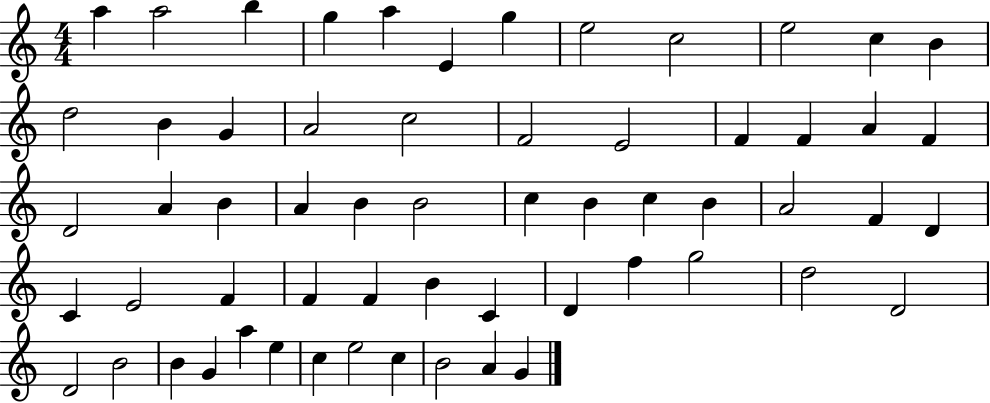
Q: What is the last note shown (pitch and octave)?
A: G4